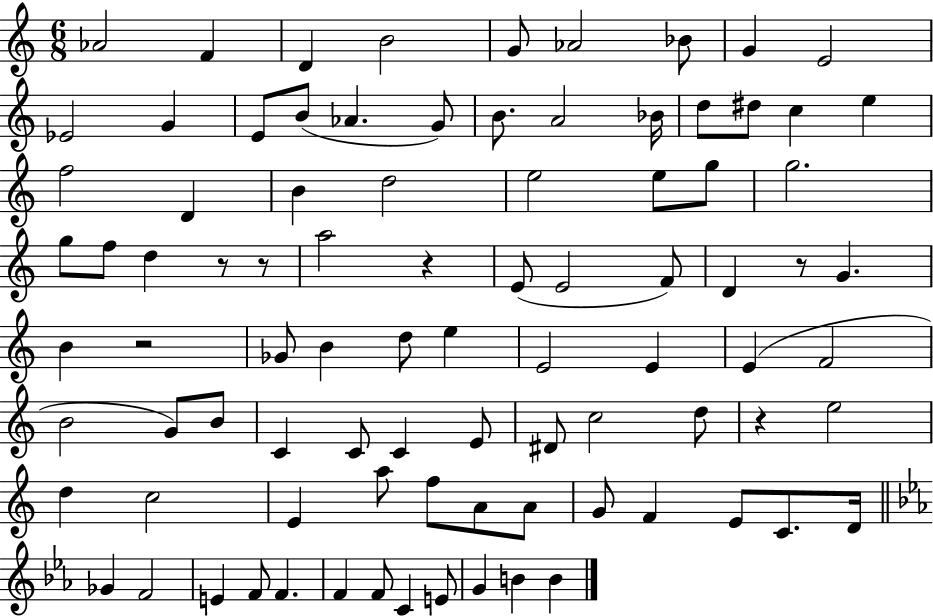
{
  \clef treble
  \numericTimeSignature
  \time 6/8
  \key c \major
  aes'2 f'4 | d'4 b'2 | g'8 aes'2 bes'8 | g'4 e'2 | \break ees'2 g'4 | e'8 b'8( aes'4. g'8) | b'8. a'2 bes'16 | d''8 dis''8 c''4 e''4 | \break f''2 d'4 | b'4 d''2 | e''2 e''8 g''8 | g''2. | \break g''8 f''8 d''4 r8 r8 | a''2 r4 | e'8( e'2 f'8) | d'4 r8 g'4. | \break b'4 r2 | ges'8 b'4 d''8 e''4 | e'2 e'4 | e'4( f'2 | \break b'2 g'8) b'8 | c'4 c'8 c'4 e'8 | dis'8 c''2 d''8 | r4 e''2 | \break d''4 c''2 | e'4 a''8 f''8 a'8 a'8 | g'8 f'4 e'8 c'8. d'16 | \bar "||" \break \key c \minor ges'4 f'2 | e'4 f'8 f'4. | f'4 f'8 c'4 e'8 | g'4 b'4 b'4 | \break \bar "|."
}